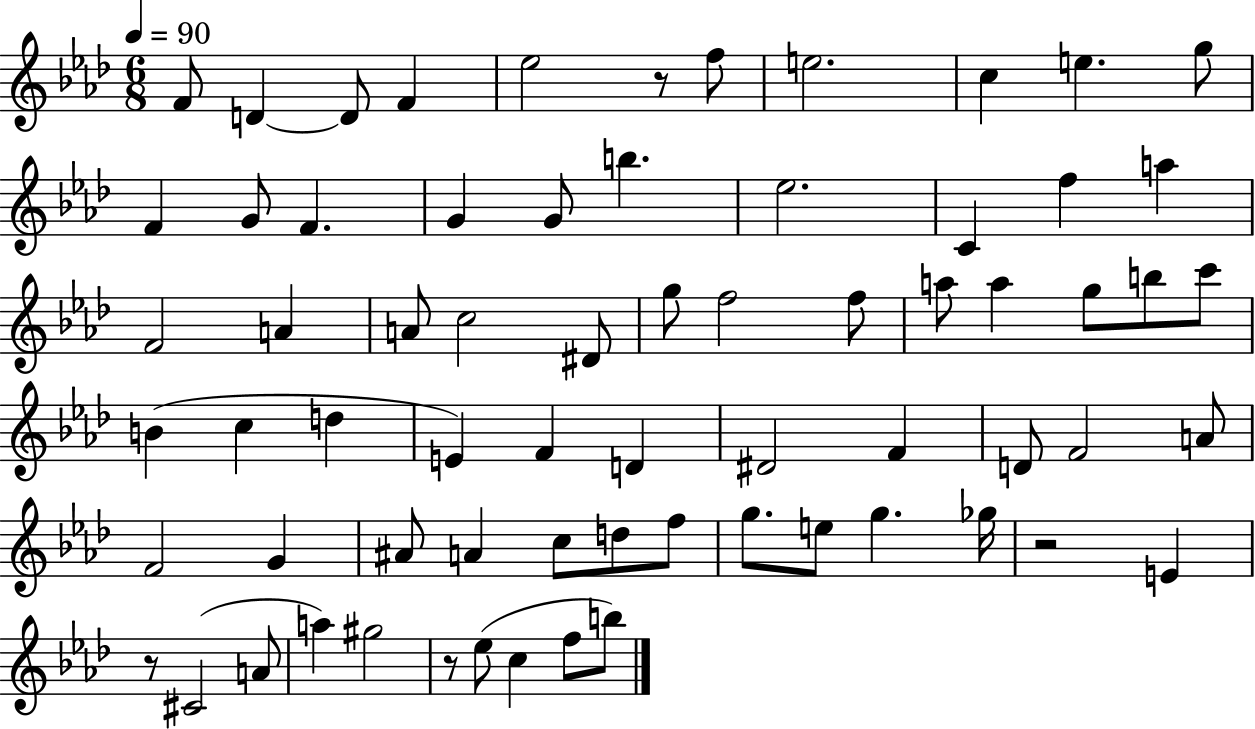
X:1
T:
M:6/8
L:1/8
Q:1/4=90
K:Ab
F =D2- =D F2 | e4 z f | =e6 | c2 =e3 g |
F2 G F3 | G2 G =b3 | e6 | C2 f2 =a2 |
F4 =A2 | =A c4 ^D | g f4 f | =a =a2 g =b c' |
(=B2 c2 =d2 | =E2) F2 =D2 | ^D4 F2 | =D F4 =A |
F4 G2 | ^A =A2 c =d f | g3/2 =e g3 _g/2 | z4 =E2 |
z (^C4 =A | =a2) ^g4 | z (e c2 f =b) |]